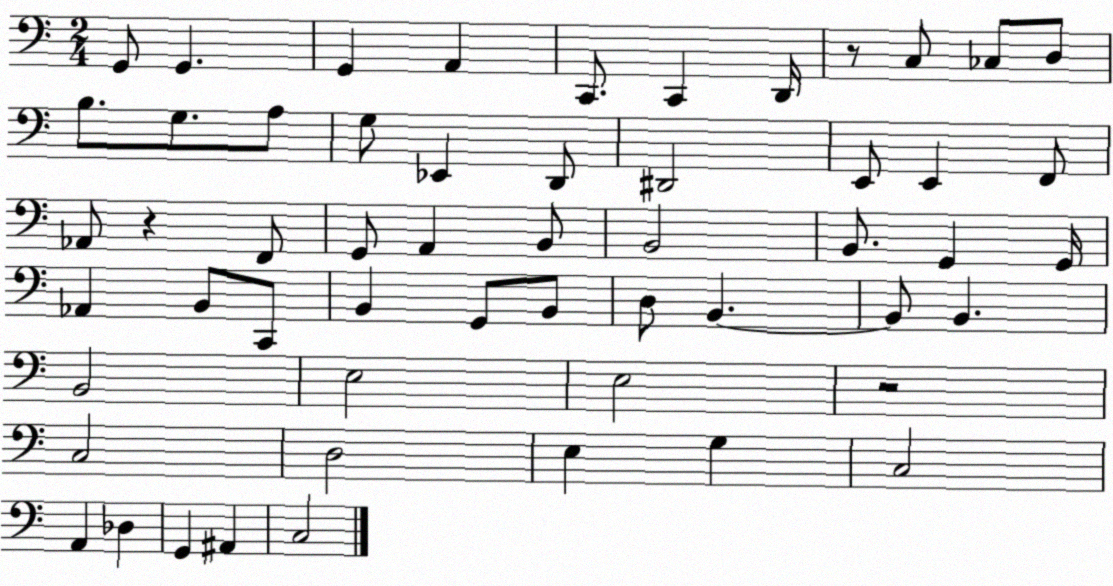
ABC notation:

X:1
T:
M:2/4
L:1/8
K:C clef=bass
G,, G,,3 | G,,2 A,,2 | C,,3/2 C,,2 D,,/2 | z C, _C, D, |
B,3/2 G,3/2 A, | G, _E,,2 D,, | ^D,,4 | E,, E,,2 F,, |
_A,, z2 F,, | G,, A,,2 B,, | B,,4 | B,,3/2 G,,2 G,,/2 |
_A,,2 B,, C,, | B,,2 G,, B,, | D, B,,3- | B,, B,,3 |
B,,4 | E,4 | E,4 | z4 |
C,4 | D,4 | E,2 G,2 | C,4 |
A,,2 _D,2 | G,,2 ^A,,2 | C,4 |]